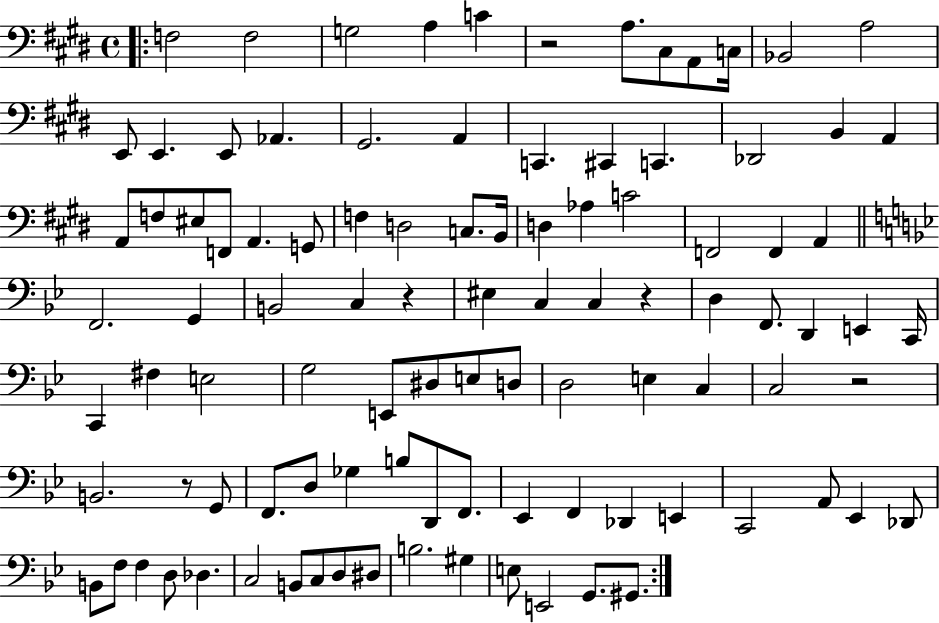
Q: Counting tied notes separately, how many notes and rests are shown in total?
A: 100